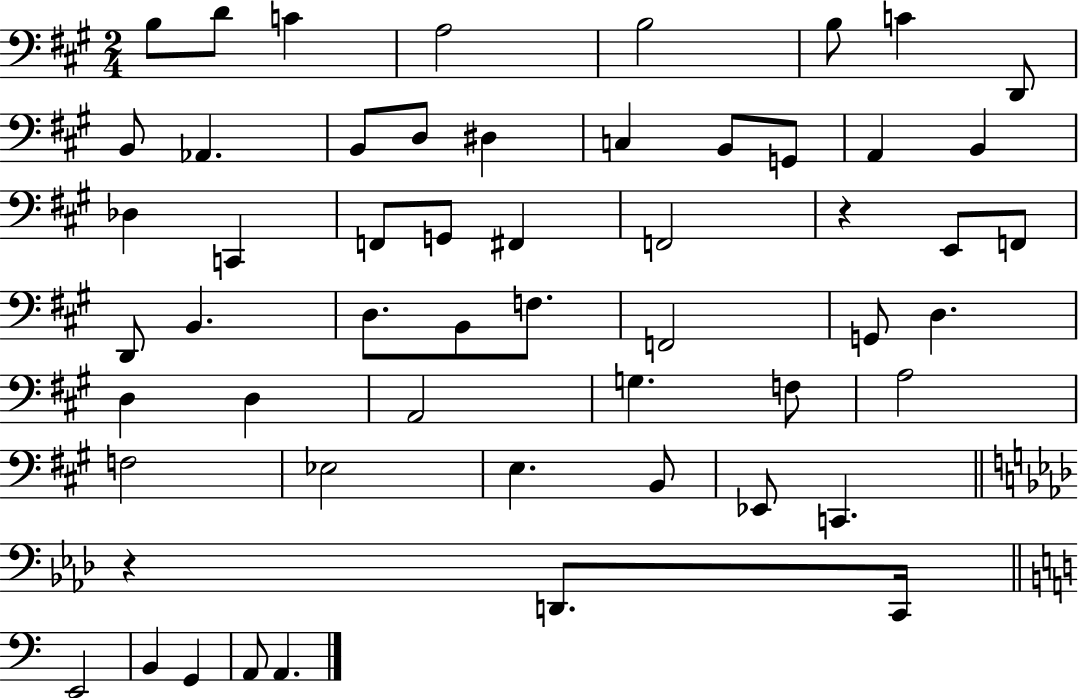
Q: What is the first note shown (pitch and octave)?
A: B3